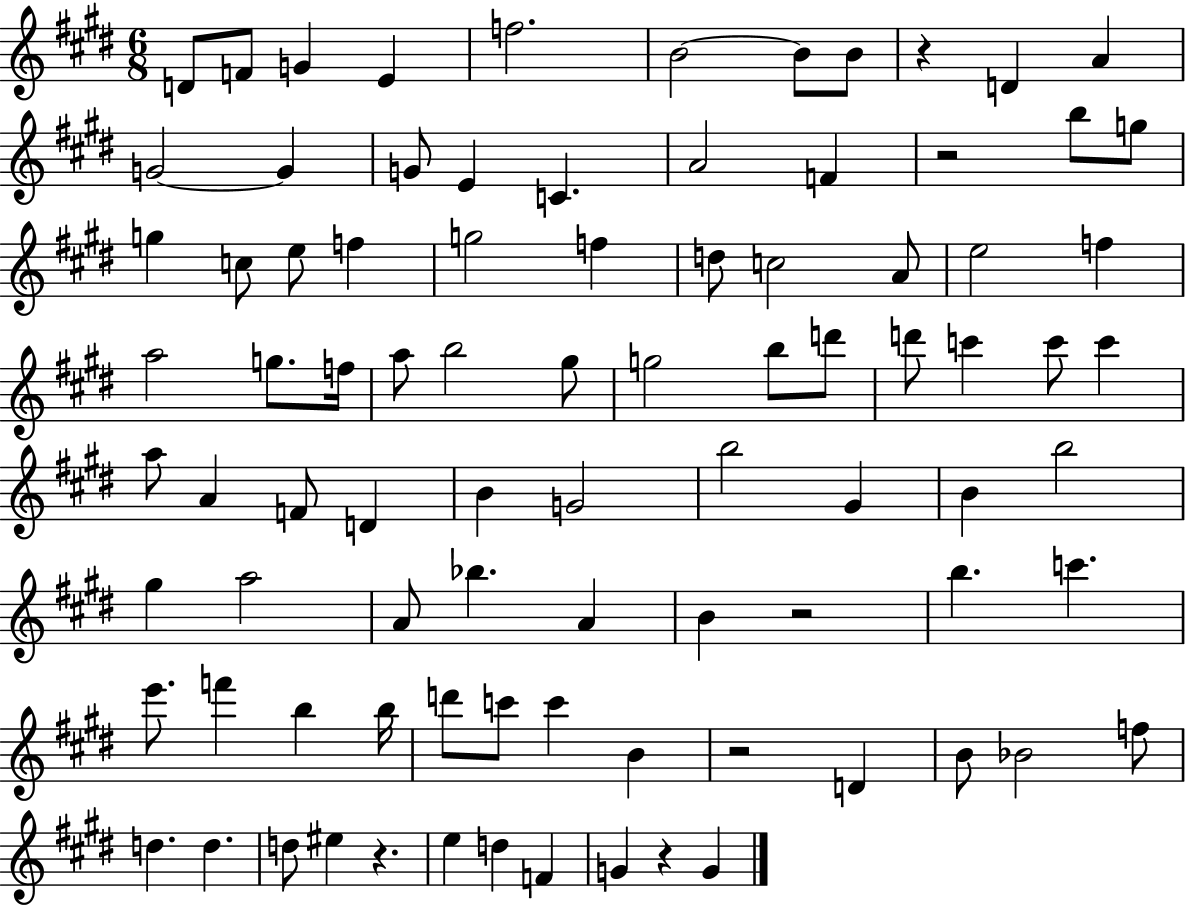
D4/e F4/e G4/q E4/q F5/h. B4/h B4/e B4/e R/q D4/q A4/q G4/h G4/q G4/e E4/q C4/q. A4/h F4/q R/h B5/e G5/e G5/q C5/e E5/e F5/q G5/h F5/q D5/e C5/h A4/e E5/h F5/q A5/h G5/e. F5/s A5/e B5/h G#5/e G5/h B5/e D6/e D6/e C6/q C6/e C6/q A5/e A4/q F4/e D4/q B4/q G4/h B5/h G#4/q B4/q B5/h G#5/q A5/h A4/e Bb5/q. A4/q B4/q R/h B5/q. C6/q. E6/e. F6/q B5/q B5/s D6/e C6/e C6/q B4/q R/h D4/q B4/e Bb4/h F5/e D5/q. D5/q. D5/e E#5/q R/q. E5/q D5/q F4/q G4/q R/q G4/q